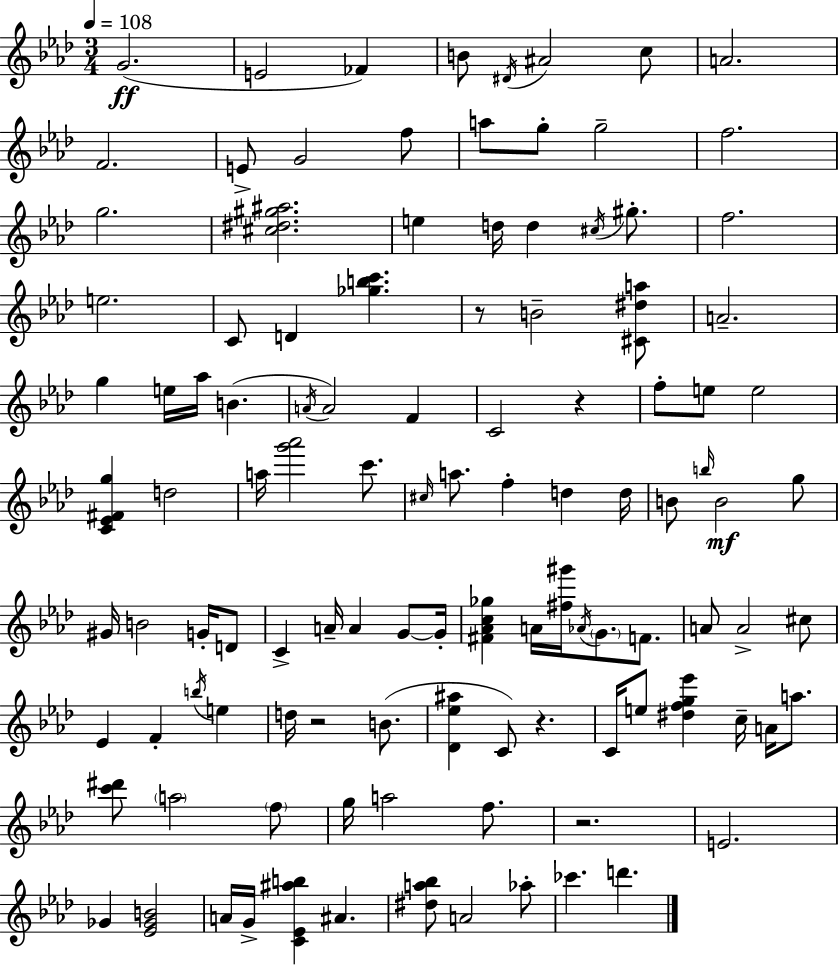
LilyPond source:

{
  \clef treble
  \numericTimeSignature
  \time 3/4
  \key aes \major
  \tempo 4 = 108
  g'2.(\ff | e'2 fes'4) | b'8 \acciaccatura { dis'16 } ais'2 c''8 | a'2. | \break f'2. | e'8-> g'2 f''8 | a''8 g''8-. g''2-- | f''2. | \break g''2. | <cis'' dis'' gis'' ais''>2. | e''4 d''16 d''4 \acciaccatura { cis''16 } gis''8.-. | f''2. | \break e''2. | c'8 d'4 <ges'' b'' c'''>4. | r8 b'2-- <cis' dis'' a''>8 | a'2.-- | \break g''4 e''16 aes''16 b'4.( | \acciaccatura { a'16 } a'2) f'4 | c'2 r4 | f''8-. e''8 e''2 | \break <c' ees' fis' g''>4 d''2 | a''16 <g''' aes'''>2 c'''8. | \grace { cis''16 } a''8. f''4-. d''4 d''16 | b'8 \grace { b''16 }\mf b'2 g''8 | \break gis'16 b'2 g'16-. d'8 | c'4-> a'16-- a'4 g'8~ g'16-. | <fis' aes' c'' ges''>4 a'16 <fis'' gis'''>16 \acciaccatura { aes'16 } \parenthesize g'8. f'8. | a'8 a'2-> cis''8 | \break ees'4 f'4-. \acciaccatura { b''16 } e''4 | d''16 r2 b'8.( | <des' ees'' ais''>4 c'8) r4. | c'16 e''8 <dis'' f'' g'' ees'''>4 c''16-- a'16 a''8. | \break <c''' dis'''>8 \parenthesize a''2 \parenthesize f''8 | g''16 a''2 f''8. | r2. | e'2. | \break ges'4 <ees' ges' b'>2 | a'16 g'16-> <c' ees' ais'' b''>4 ais'4. | <dis'' a'' bes''>8 a'2 aes''8-. | ces'''4. d'''4. | \break \bar "|."
}